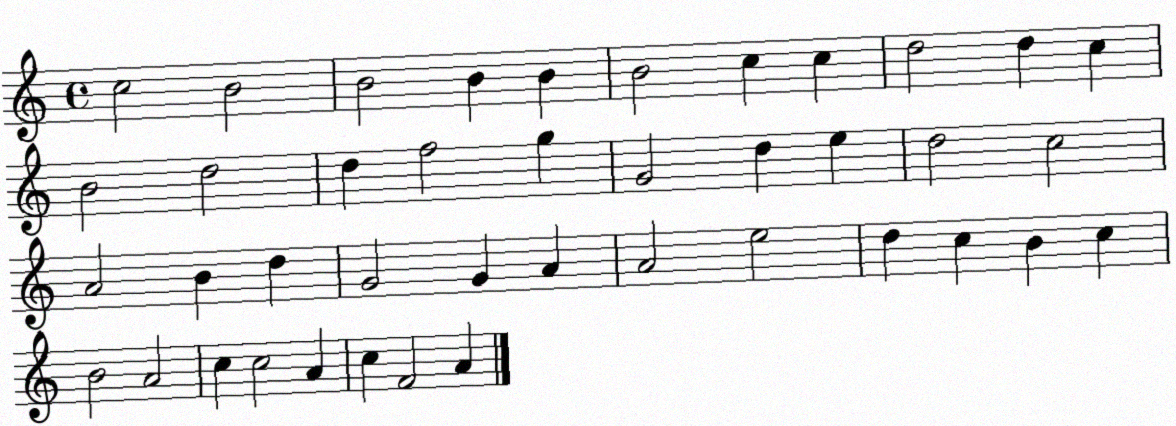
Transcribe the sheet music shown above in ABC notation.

X:1
T:
M:C
L:1/8
K:C
c4 B4 | B4 B2 B2 | B4 c2 c2 | d4 d2 c2 |
B4 d4 | d2 f4 g2 | G4 d2 e2 | d4 c4 |
A4 B2 d2 | G4 G2 A2 | A4 e4 | d2 c2 B2 c2 |
B4 A4 | c2 c4 A2 | c2 F4 A2 |]